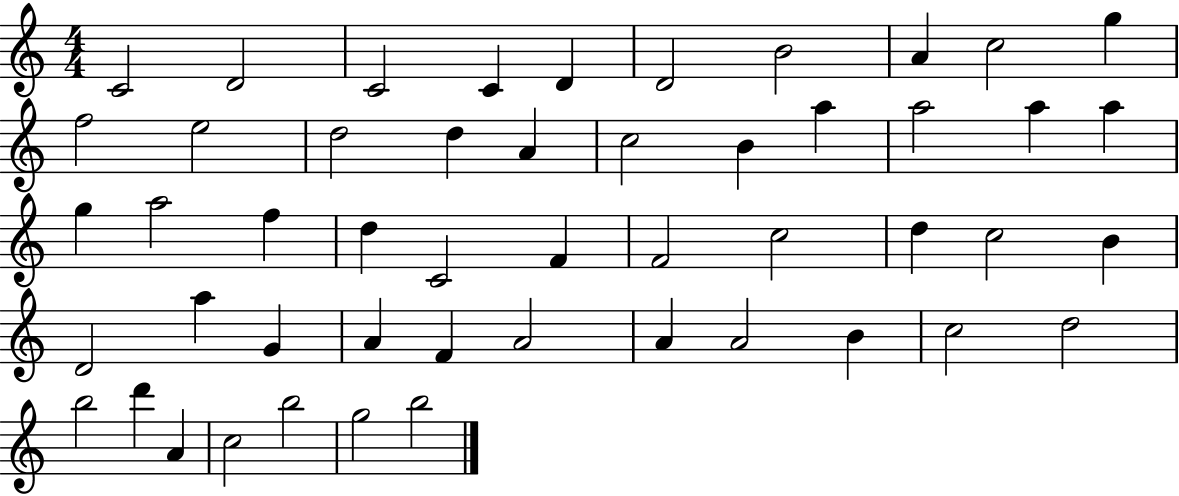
{
  \clef treble
  \numericTimeSignature
  \time 4/4
  \key c \major
  c'2 d'2 | c'2 c'4 d'4 | d'2 b'2 | a'4 c''2 g''4 | \break f''2 e''2 | d''2 d''4 a'4 | c''2 b'4 a''4 | a''2 a''4 a''4 | \break g''4 a''2 f''4 | d''4 c'2 f'4 | f'2 c''2 | d''4 c''2 b'4 | \break d'2 a''4 g'4 | a'4 f'4 a'2 | a'4 a'2 b'4 | c''2 d''2 | \break b''2 d'''4 a'4 | c''2 b''2 | g''2 b''2 | \bar "|."
}